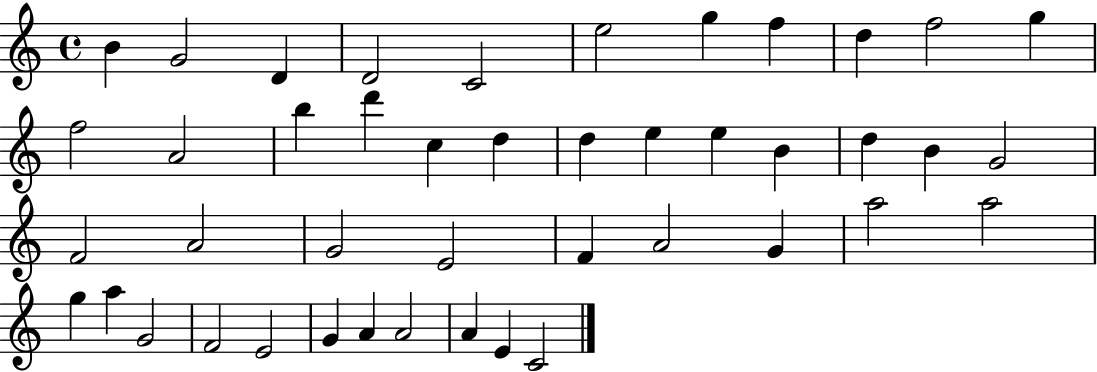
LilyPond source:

{
  \clef treble
  \time 4/4
  \defaultTimeSignature
  \key c \major
  b'4 g'2 d'4 | d'2 c'2 | e''2 g''4 f''4 | d''4 f''2 g''4 | \break f''2 a'2 | b''4 d'''4 c''4 d''4 | d''4 e''4 e''4 b'4 | d''4 b'4 g'2 | \break f'2 a'2 | g'2 e'2 | f'4 a'2 g'4 | a''2 a''2 | \break g''4 a''4 g'2 | f'2 e'2 | g'4 a'4 a'2 | a'4 e'4 c'2 | \break \bar "|."
}